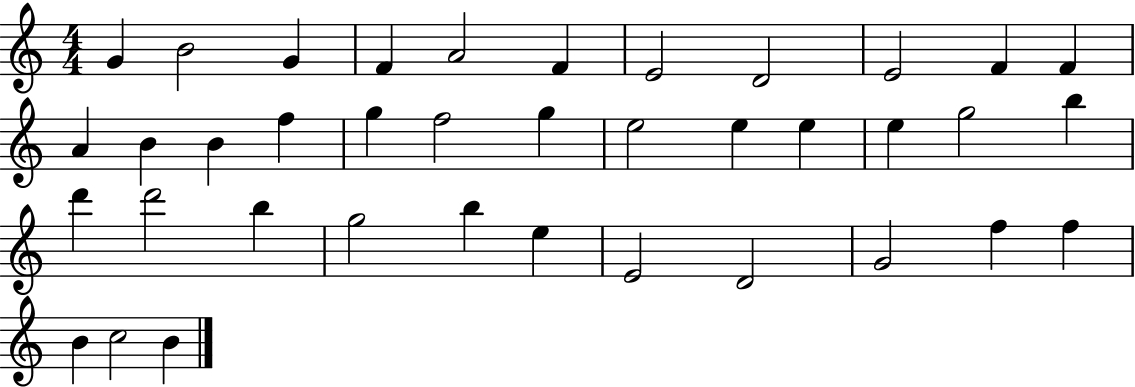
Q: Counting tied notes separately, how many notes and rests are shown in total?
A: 38